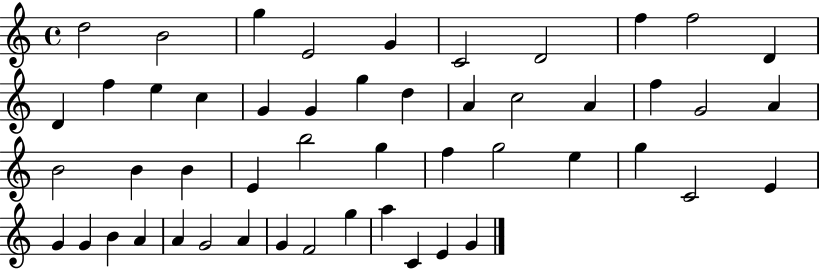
D5/h B4/h G5/q E4/h G4/q C4/h D4/h F5/q F5/h D4/q D4/q F5/q E5/q C5/q G4/q G4/q G5/q D5/q A4/q C5/h A4/q F5/q G4/h A4/q B4/h B4/q B4/q E4/q B5/h G5/q F5/q G5/h E5/q G5/q C4/h E4/q G4/q G4/q B4/q A4/q A4/q G4/h A4/q G4/q F4/h G5/q A5/q C4/q E4/q G4/q